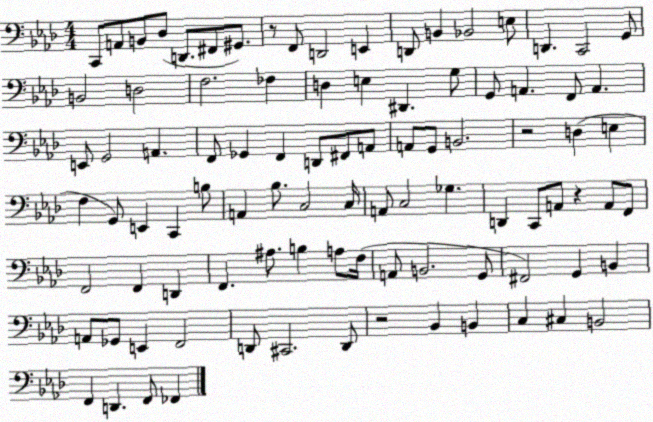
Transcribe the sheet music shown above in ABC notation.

X:1
T:
M:4/4
L:1/8
K:Ab clef=bass
C,, =A,, =B,, (D, =D,,3/2 ^F,, ^G,,3/2) | z F,, =D,,4 =E,,2 | =D,, =B,,2 _B,,4 =E, | =D,,3 C,,4 G,, |
=B,,4 =D,4 | F,6 _F,2 | =D,2 =E,2 ^D,,3 G, | G,, =A,,3 F,, =A,,3 |
=E,, G,,4 =A,,3 | F,, _G,,2 F,,2 =D,, ^F,, =A,, | =A,, G,, =B,,6 | z4 (=D,2 =E,2 |
F,2 G,,) =E,,2 C,,2 =B, | =A,,2 B,3/2 C,4 C,/2 | =A,, C,4 _G,3 | =D,,2 C,, =A,, z2 =A,, F,, |
F,,4 F,,2 =D,,2 | F,,3 ^A,3/2 =B,2 =A, (F,/2 | =A,, =B,,6 G,, | ^F,,4) G,,2 =B,,2 |
=A,, _G,, =E,,2 F,,4 | =D,, ^C,,6 =D,, | z4 B,,2 =B,,2 | C,2 ^C,2 =B,,4 |
F,,2 =D,,3 F,, _F,,2 |]